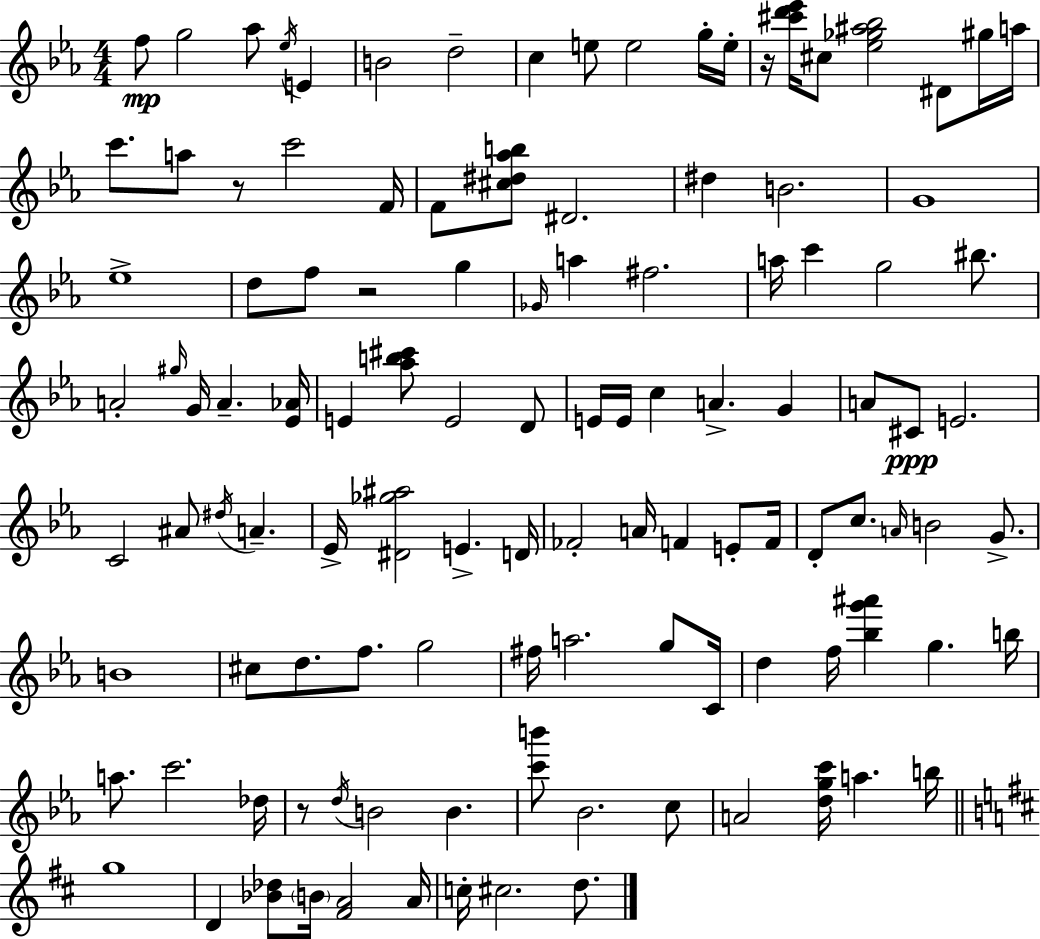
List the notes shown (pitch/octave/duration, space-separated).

F5/e G5/h Ab5/e {Eb5/s} E4/q B4/h D5/h C5/q E5/e E5/h G5/s E5/s R/s [C#6,D6,Eb6]/s C#5/e [Eb5,Gb5,A#5,Bb5]/h D#4/e G#5/s A5/s C6/e. A5/e R/e C6/h F4/s F4/e [C#5,D#5,Ab5,B5]/e D#4/h. D#5/q B4/h. G4/w Eb5/w D5/e F5/e R/h G5/q {Gb4/s} A5/q F#5/h. A5/s C6/q G5/h B#5/e. A4/h {G#5/s} G4/s A4/q. [Eb4,Ab4]/s E4/q [Ab5,B5,C#6]/e E4/h D4/e E4/s E4/s C5/q A4/q. G4/q A4/e C#4/e E4/h. C4/h A#4/e {D#5/s} A4/q. Eb4/s [D#4,Gb5,A#5]/h E4/q. D4/s Fb4/h A4/s F4/q E4/e F4/s D4/e C5/e. {A4/s} B4/h G4/e. B4/w C#5/e D5/e. F5/e. G5/h F#5/s A5/h. G5/e C4/s D5/q F5/s [Bb5,G6,A#6]/q G5/q. B5/s A5/e. C6/h. Db5/s R/e {D5/s} B4/h B4/q. [C6,B6]/e Bb4/h. C5/e A4/h [D5,G5,C6]/s A5/q. B5/s G5/w D4/q [Bb4,Db5]/e B4/s [F#4,A4]/h A4/s C5/s C#5/h. D5/e.